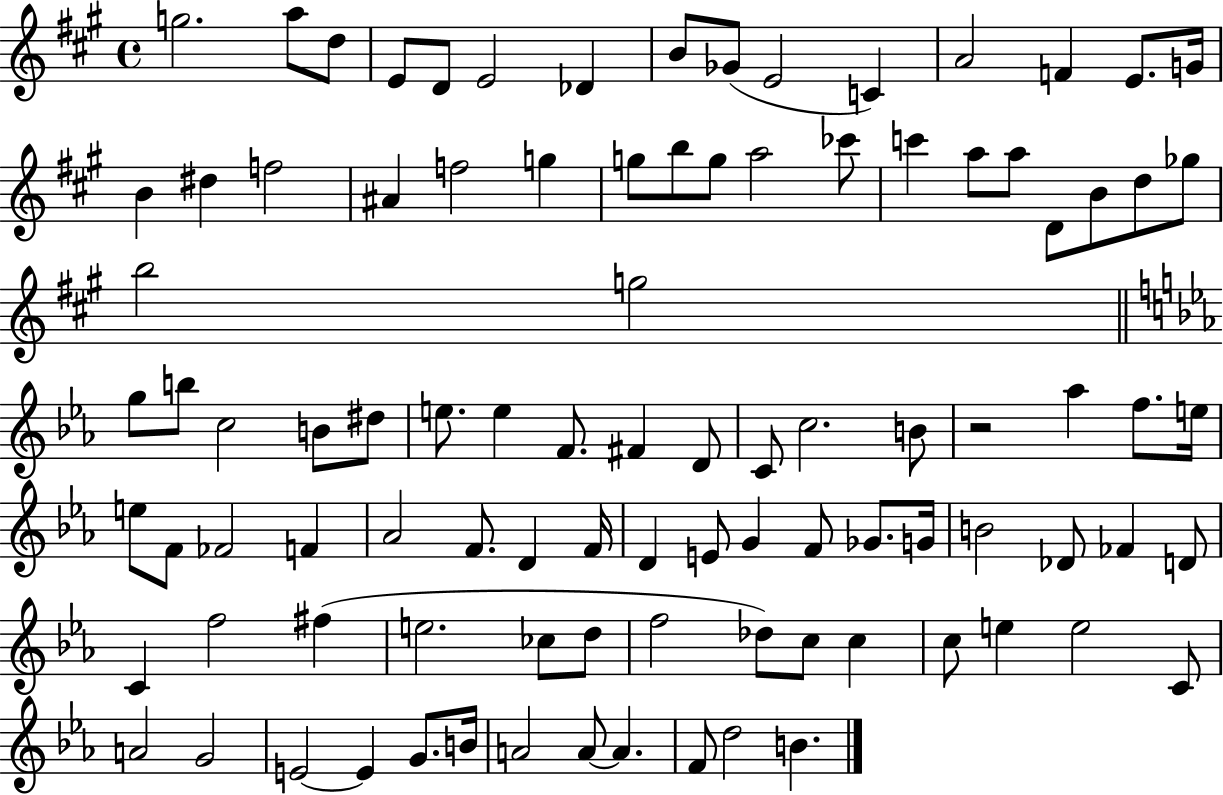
{
  \clef treble
  \time 4/4
  \defaultTimeSignature
  \key a \major
  g''2. a''8 d''8 | e'8 d'8 e'2 des'4 | b'8 ges'8( e'2 c'4) | a'2 f'4 e'8. g'16 | \break b'4 dis''4 f''2 | ais'4 f''2 g''4 | g''8 b''8 g''8 a''2 ces'''8 | c'''4 a''8 a''8 d'8 b'8 d''8 ges''8 | \break b''2 g''2 | \bar "||" \break \key c \minor g''8 b''8 c''2 b'8 dis''8 | e''8. e''4 f'8. fis'4 d'8 | c'8 c''2. b'8 | r2 aes''4 f''8. e''16 | \break e''8 f'8 fes'2 f'4 | aes'2 f'8. d'4 f'16 | d'4 e'8 g'4 f'8 ges'8. g'16 | b'2 des'8 fes'4 d'8 | \break c'4 f''2 fis''4( | e''2. ces''8 d''8 | f''2 des''8) c''8 c''4 | c''8 e''4 e''2 c'8 | \break a'2 g'2 | e'2~ e'4 g'8. b'16 | a'2 a'8~ a'4. | f'8 d''2 b'4. | \break \bar "|."
}